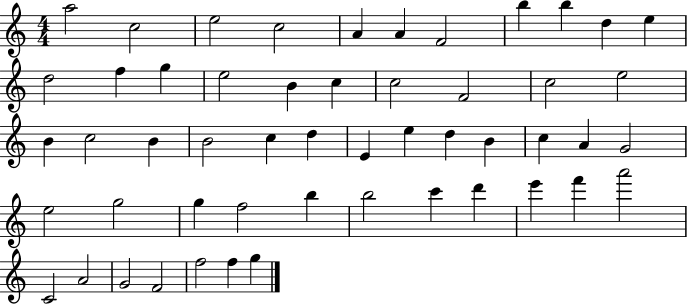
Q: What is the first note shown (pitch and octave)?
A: A5